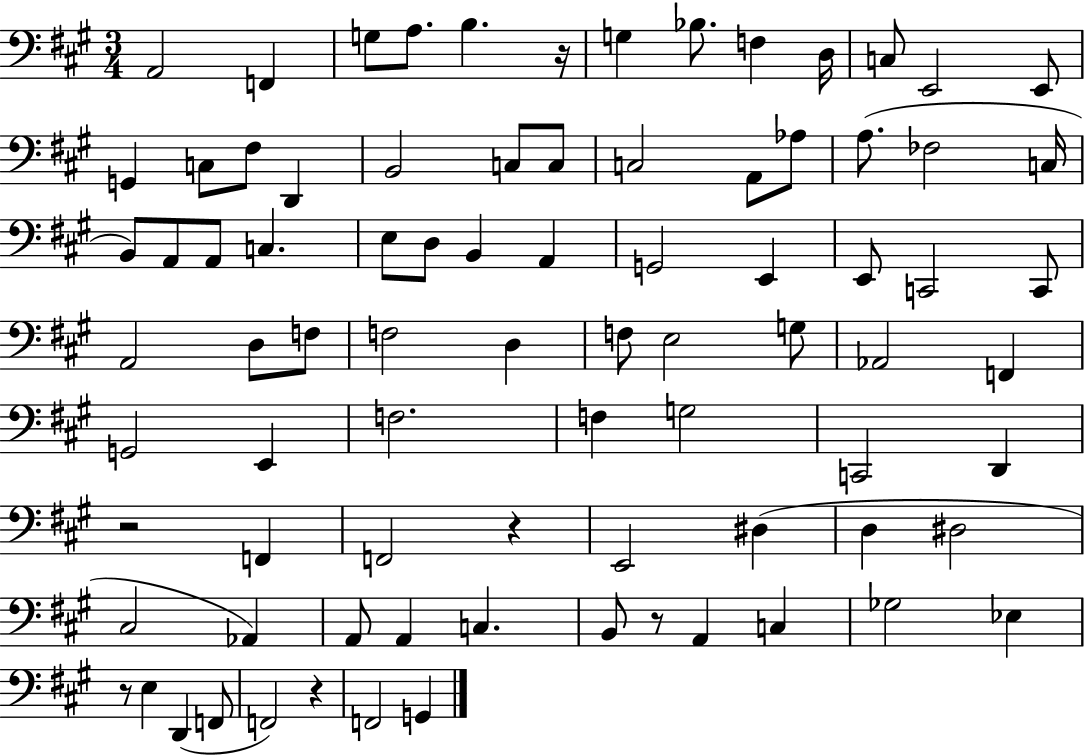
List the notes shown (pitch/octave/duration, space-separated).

A2/h F2/q G3/e A3/e. B3/q. R/s G3/q Bb3/e. F3/q D3/s C3/e E2/h E2/e G2/q C3/e F#3/e D2/q B2/h C3/e C3/e C3/h A2/e Ab3/e A3/e. Fb3/h C3/s B2/e A2/e A2/e C3/q. E3/e D3/e B2/q A2/q G2/h E2/q E2/e C2/h C2/e A2/h D3/e F3/e F3/h D3/q F3/e E3/h G3/e Ab2/h F2/q G2/h E2/q F3/h. F3/q G3/h C2/h D2/q R/h F2/q F2/h R/q E2/h D#3/q D3/q D#3/h C#3/h Ab2/q A2/e A2/q C3/q. B2/e R/e A2/q C3/q Gb3/h Eb3/q R/e E3/q D2/q F2/e F2/h R/q F2/h G2/q